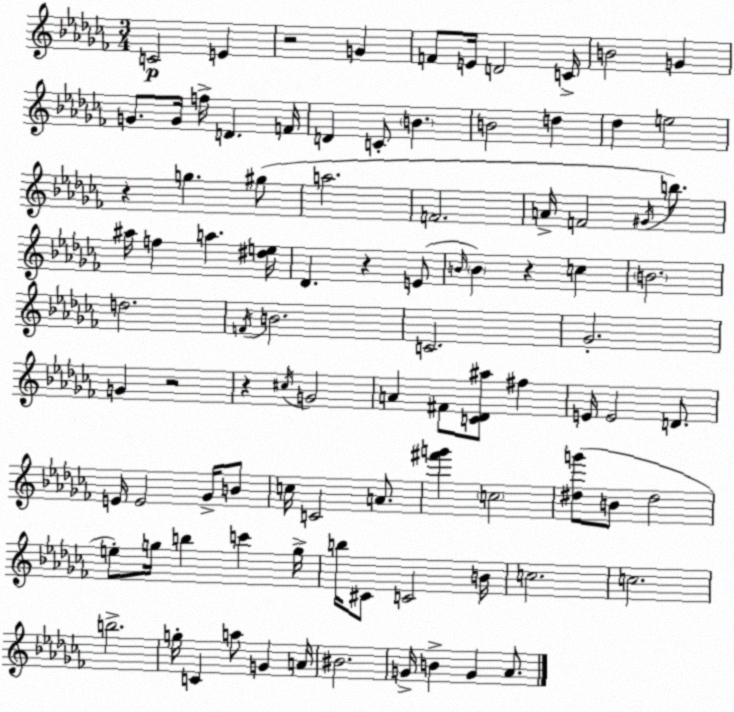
X:1
T:
M:3/4
L:1/8
K:Abm
!p!=C4 =E2 | z4 =G2 | =F =E/2 =D4 !accent!=C/2 | =B4 =G2 |
=G3/2 =G/2 !accent!=f/2 =D3 =F/2 | =D2 .=C =B3 | =B4 =d2 | d2 =e4 |
z2 =g3 (^g | =a6 | =F6 | !accent!=A/2 =F4 {/^G/2} =b3/2) |
^a/2 =f2 =a3 [^d=e]/2 | D3 z2 (=E | {=B/2} =B2) z2 =c2 | =B6 |
=d6 | {/=F/2} =B6 | =C6 | .G6 |
=G2 z4 | z2 {/^c/2} =G4 | =A2 ^F [=CD^a] ^f2 | =E/2 =E4 =D3/2 |
=E/2 =E4 !accent!G/2 =B | =c/2 =C4 =A3/2 | [^f'=g']2 =c4 | ([^d=g'] =B ^d4 |
.=e) =g/2 =b2 =c'2 !accent!=g/2 | =b/2 ^C =C4 =B/2 | =c6 | =c6 |
!accent!=b6 | .=g/2 =C2 =a =G2 =A/2 | ^B6 | !accent!=G/2 !accent!=B2 =G2 A3/2 |]